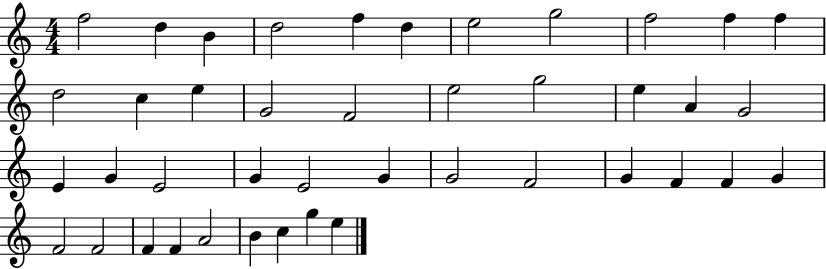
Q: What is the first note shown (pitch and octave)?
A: F5